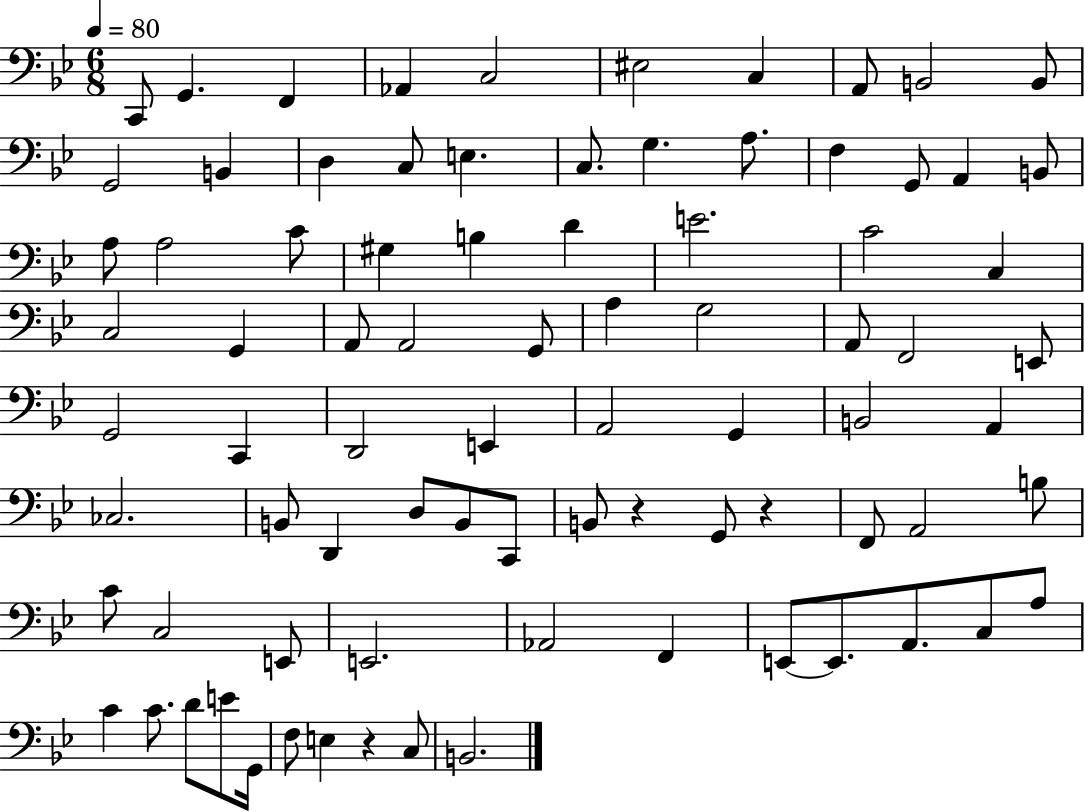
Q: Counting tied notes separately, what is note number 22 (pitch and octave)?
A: B2